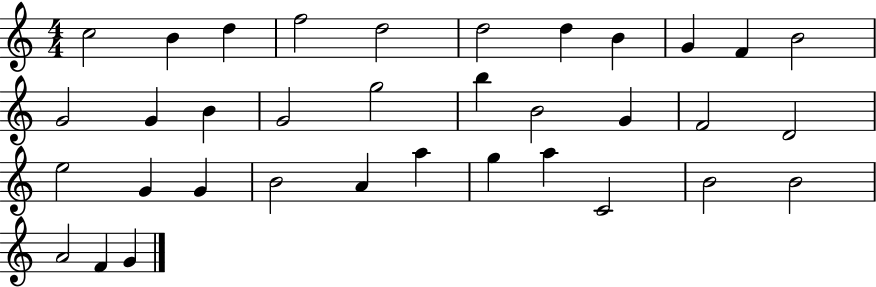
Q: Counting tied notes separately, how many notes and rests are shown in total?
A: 35